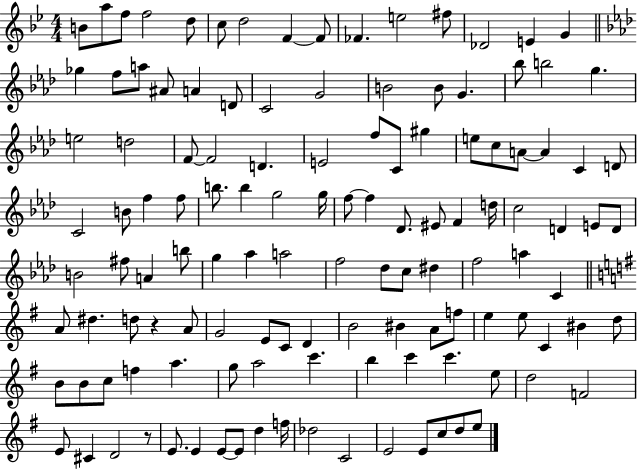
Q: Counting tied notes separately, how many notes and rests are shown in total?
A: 125